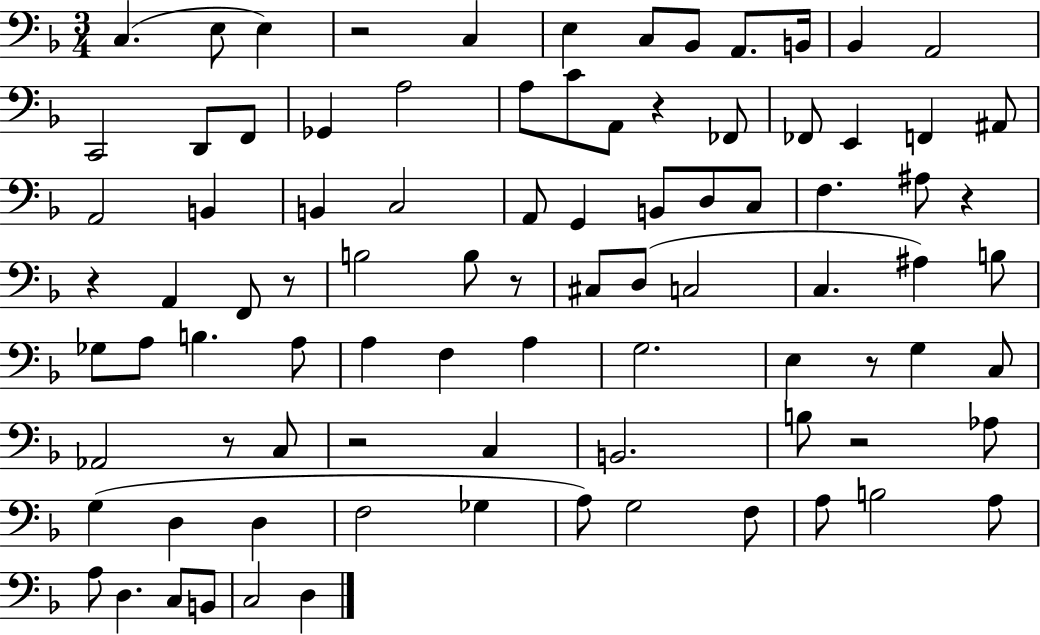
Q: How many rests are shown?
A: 10